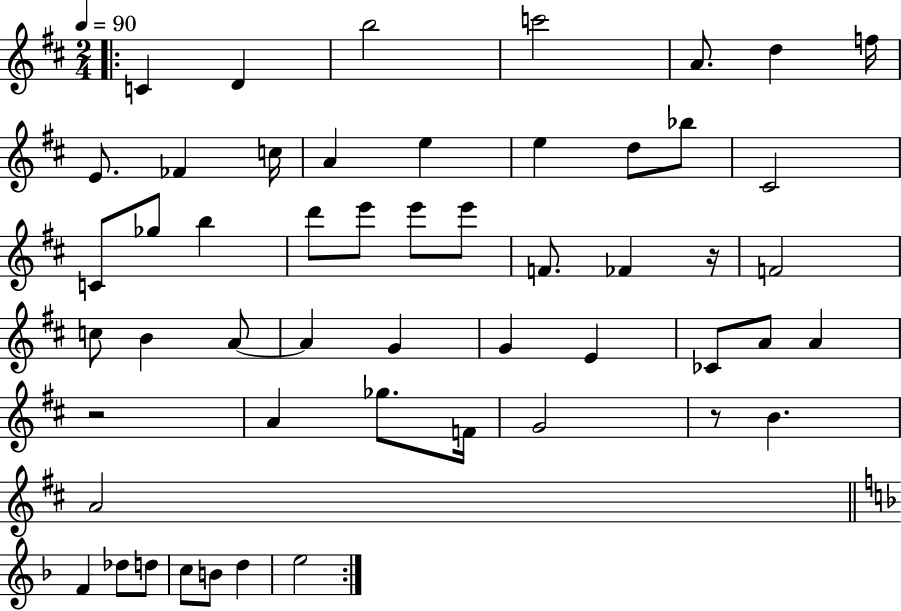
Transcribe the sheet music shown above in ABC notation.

X:1
T:
M:2/4
L:1/8
Q:1/4=90
K:D
|: =C2 D2 | b4 | =c'4 | A3/2 d2 =f/2 |
E3/2 _F2 =c/2 | A2 e2 | e2 d _b | C4 |
=C _g b2 | d' e' e' e' | =F3/2 _F2 z/2 | =F4 |
=c B2 A- | A2 G2 | G2 E2 | _C A A2 |
z4 | A2 _g3/2 =F/2 | G4 | z B3 |
A4 ||
K:F
F2 _d =d | c =B d2 | e4 :|